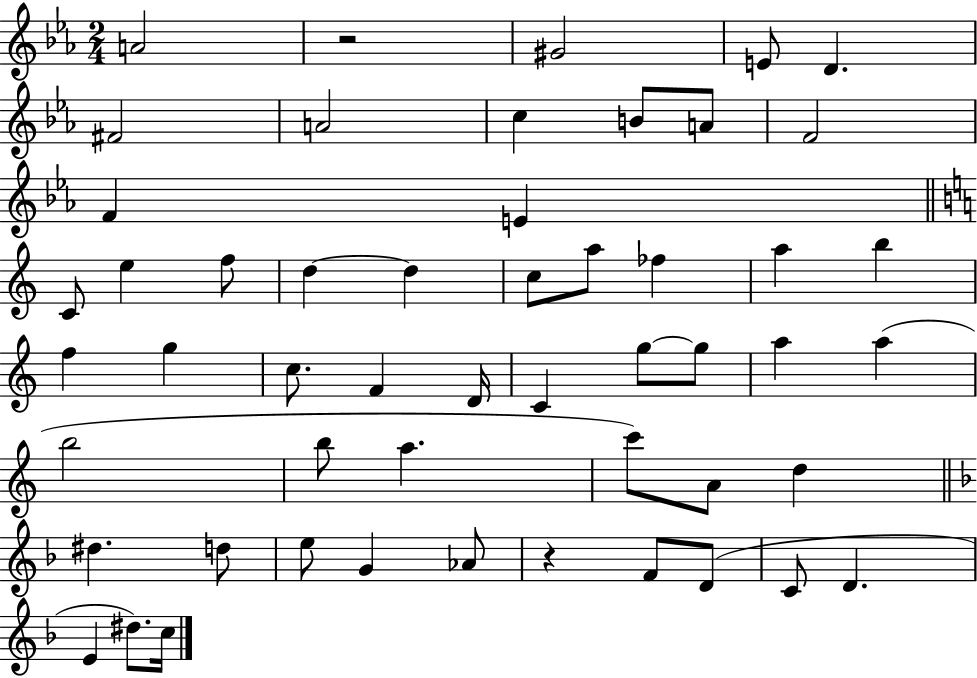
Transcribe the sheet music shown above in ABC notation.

X:1
T:
M:2/4
L:1/8
K:Eb
=A4 | z4 | ^G4 | =E D3 |
^F4 | =A4 | c2 =B =A | F4 |
F2 =E2 ||
K:Am
C e2 f | d2- d2 | c a _f2 | a2 b2 |
f2 g2 | c3/2 F2 D/2 | C2 g- g | a2 (a2 |
b4 | b a3 | c') A d2 ||
K:F
^d3 =d | e G2 _A | z2 F (D | C D3 |
E2 ^d3/2) c/2 |]